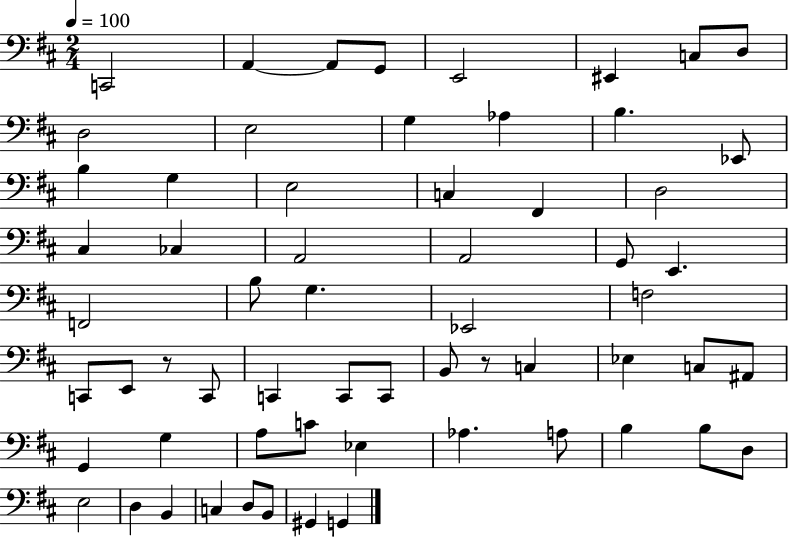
X:1
T:
M:2/4
L:1/8
Q:1/4=100
K:D clef=bass
=C,,4 | A,,2- A,, G,, | E,,4 | ^E,,2 =C, D, |
D,4 | E,4 | G,2 _A,2 | B,3 _E,, |
B,2 G,2 | E,4 | =C,2 F,,2 | D,4 |
C,2 _C,2 | A,,4 | A,,4 | G,, E,,3 |
=F,,4 | B, G,3 | _E,,4 | =F,4 |
=C,, E,, z =C,, | =C,,2 =C,, =C,, | B,, z =C,2 | _E,2 =C, ^A,, |
G,,2 G,2 | A, =C _E,2 | _A,3 =A, | B,2 B, D, |
E,4 | D,2 B,,2 | =C,2 D, B,, | ^G,,2 =G,,2 |]